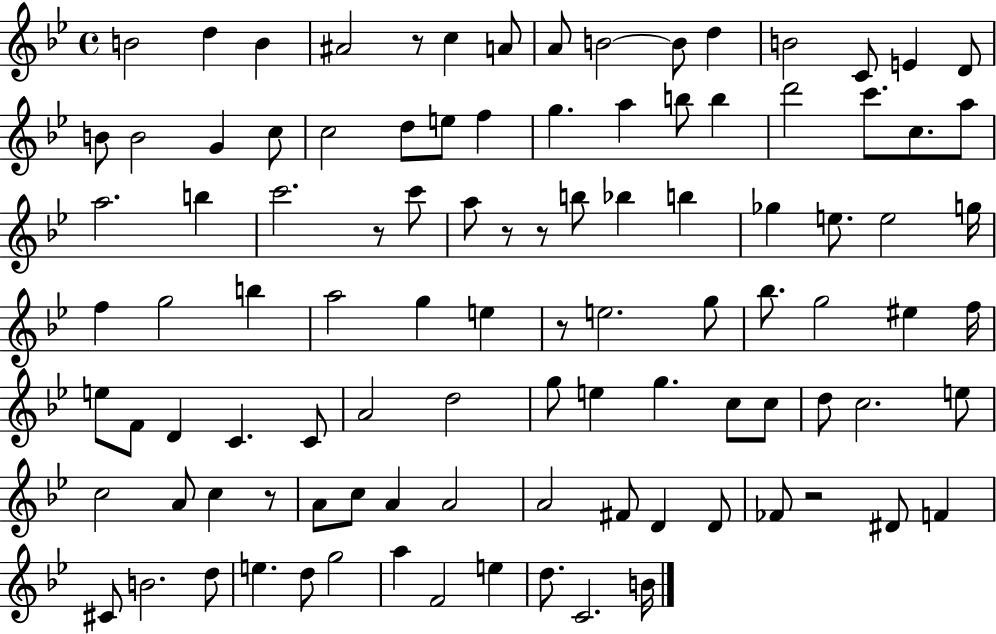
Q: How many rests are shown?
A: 7